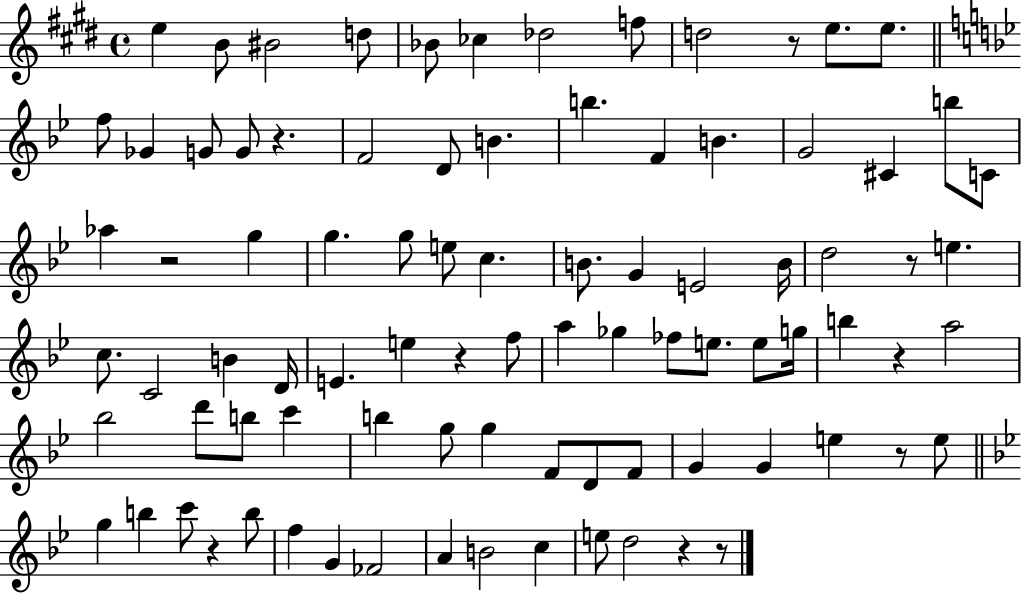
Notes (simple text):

E5/q B4/e B#4/h D5/e Bb4/e Cb5/q Db5/h F5/e D5/h R/e E5/e. E5/e. F5/e Gb4/q G4/e G4/e R/q. F4/h D4/e B4/q. B5/q. F4/q B4/q. G4/h C#4/q B5/e C4/e Ab5/q R/h G5/q G5/q. G5/e E5/e C5/q. B4/e. G4/q E4/h B4/s D5/h R/e E5/q. C5/e. C4/h B4/q D4/s E4/q. E5/q R/q F5/e A5/q Gb5/q Fb5/e E5/e. E5/e G5/s B5/q R/q A5/h Bb5/h D6/e B5/e C6/q B5/q G5/e G5/q F4/e D4/e F4/e G4/q G4/q E5/q R/e E5/e G5/q B5/q C6/e R/q B5/e F5/q G4/q Fb4/h A4/q B4/h C5/q E5/e D5/h R/q R/e